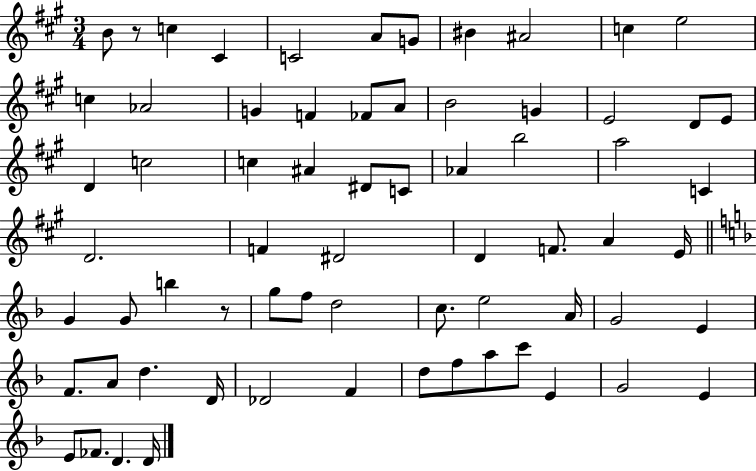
{
  \clef treble
  \numericTimeSignature
  \time 3/4
  \key a \major
  b'8 r8 c''4 cis'4 | c'2 a'8 g'8 | bis'4 ais'2 | c''4 e''2 | \break c''4 aes'2 | g'4 f'4 fes'8 a'8 | b'2 g'4 | e'2 d'8 e'8 | \break d'4 c''2 | c''4 ais'4 dis'8 c'8 | aes'4 b''2 | a''2 c'4 | \break d'2. | f'4 dis'2 | d'4 f'8. a'4 e'16 | \bar "||" \break \key f \major g'4 g'8 b''4 r8 | g''8 f''8 d''2 | c''8. e''2 a'16 | g'2 e'4 | \break f'8. a'8 d''4. d'16 | des'2 f'4 | d''8 f''8 a''8 c'''8 e'4 | g'2 e'4 | \break e'8 fes'8. d'4. d'16 | \bar "|."
}